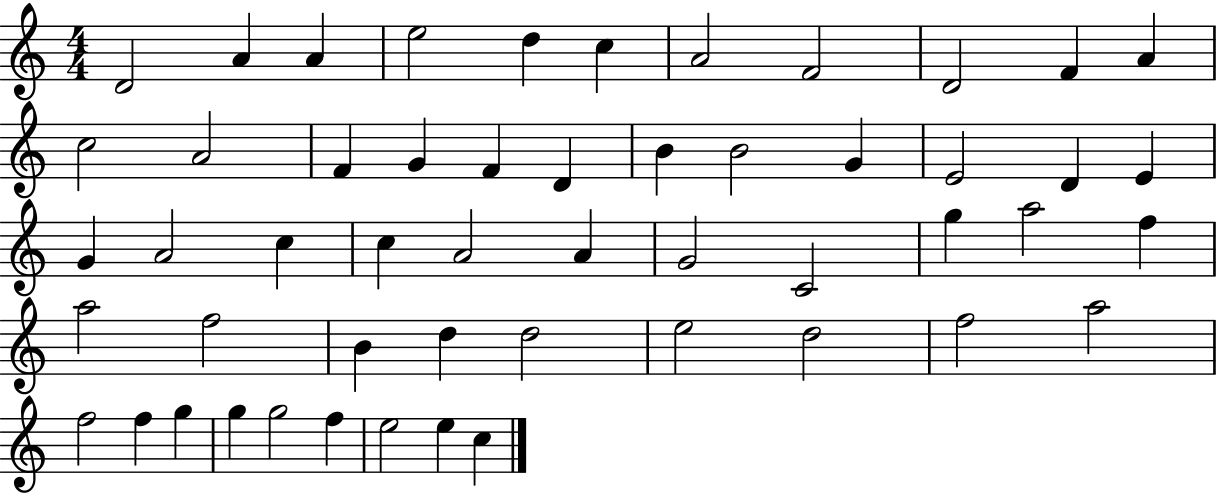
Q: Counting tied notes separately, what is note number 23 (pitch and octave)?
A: E4